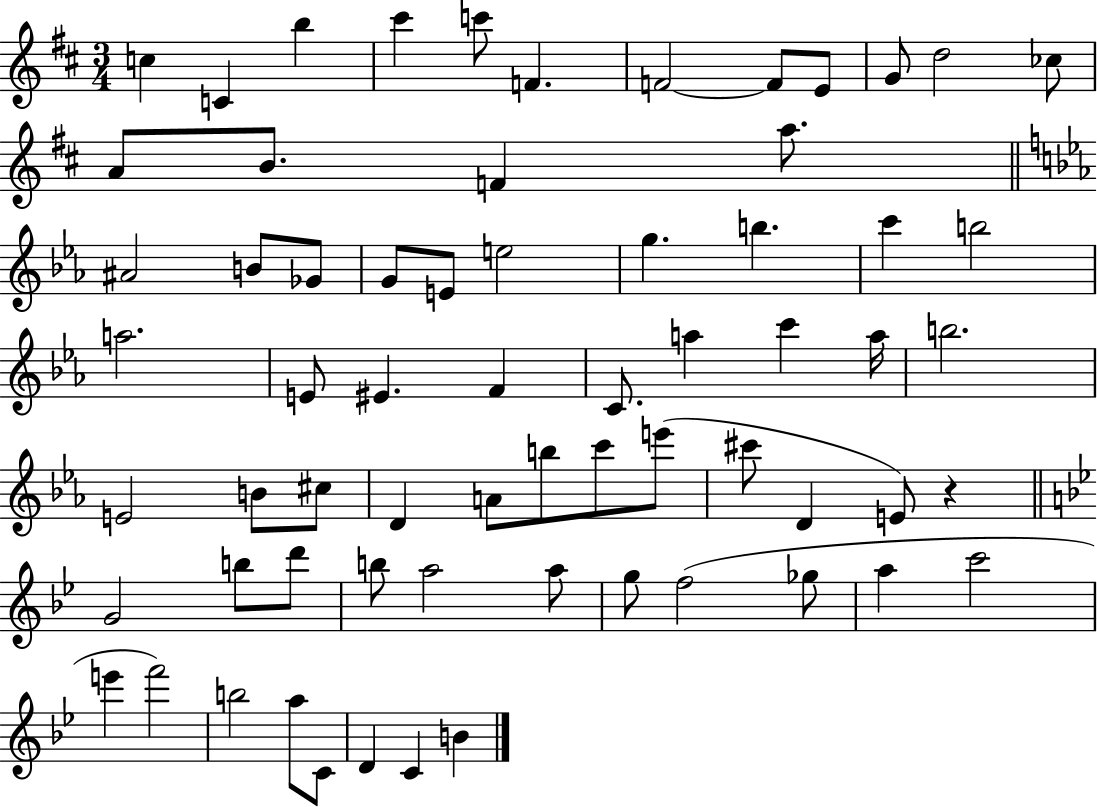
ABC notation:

X:1
T:
M:3/4
L:1/8
K:D
=c2 =C2 b2 | c'2 =c' =F3 | =F4- =F E | G d4 _c |
A B3/2 =F2 a3/2 ||
K:Cm
^A4 =B _G | G =E =e4 | g3 =b3 | c'2 =b4 |
=a6 | =E ^E3 F2 | C3/2 =a2 c'2 =a/2 | =b6 |
=E4 =B ^c | D2 =A =b c' (=e' | ^c' D2 =E) z2 ||
K:Bb
G4 =b d' | =b a4 a | g (f4 _g | a2 c'4 |
=e'2 f'4) | =b4 a C | D2 C2 =B2 |]